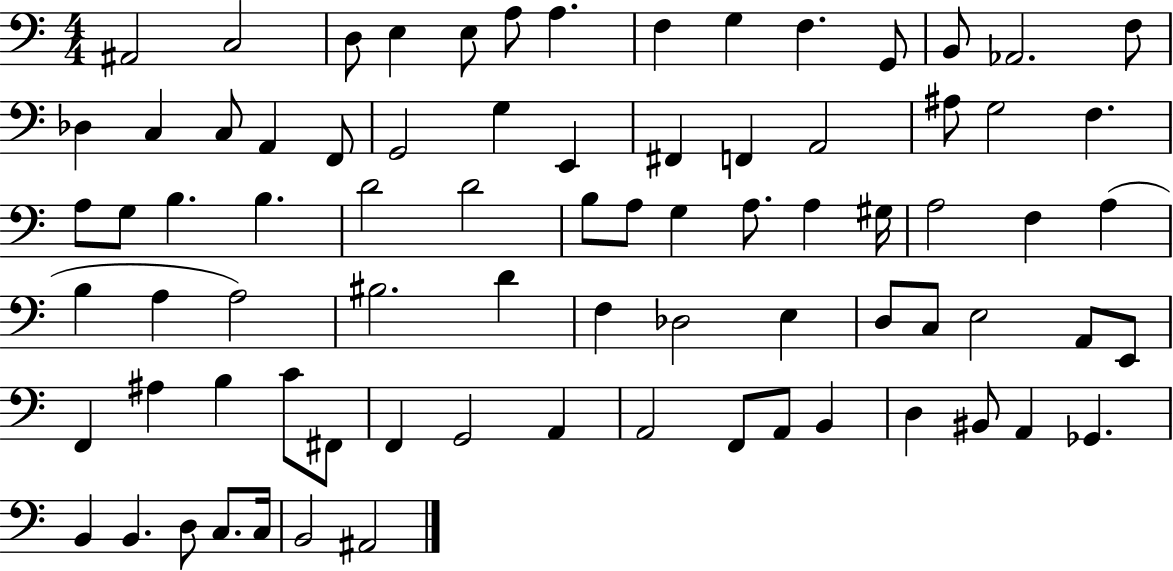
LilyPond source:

{
  \clef bass
  \numericTimeSignature
  \time 4/4
  \key c \major
  ais,2 c2 | d8 e4 e8 a8 a4. | f4 g4 f4. g,8 | b,8 aes,2. f8 | \break des4 c4 c8 a,4 f,8 | g,2 g4 e,4 | fis,4 f,4 a,2 | ais8 g2 f4. | \break a8 g8 b4. b4. | d'2 d'2 | b8 a8 g4 a8. a4 gis16 | a2 f4 a4( | \break b4 a4 a2) | bis2. d'4 | f4 des2 e4 | d8 c8 e2 a,8 e,8 | \break f,4 ais4 b4 c'8 fis,8 | f,4 g,2 a,4 | a,2 f,8 a,8 b,4 | d4 bis,8 a,4 ges,4. | \break b,4 b,4. d8 c8. c16 | b,2 ais,2 | \bar "|."
}